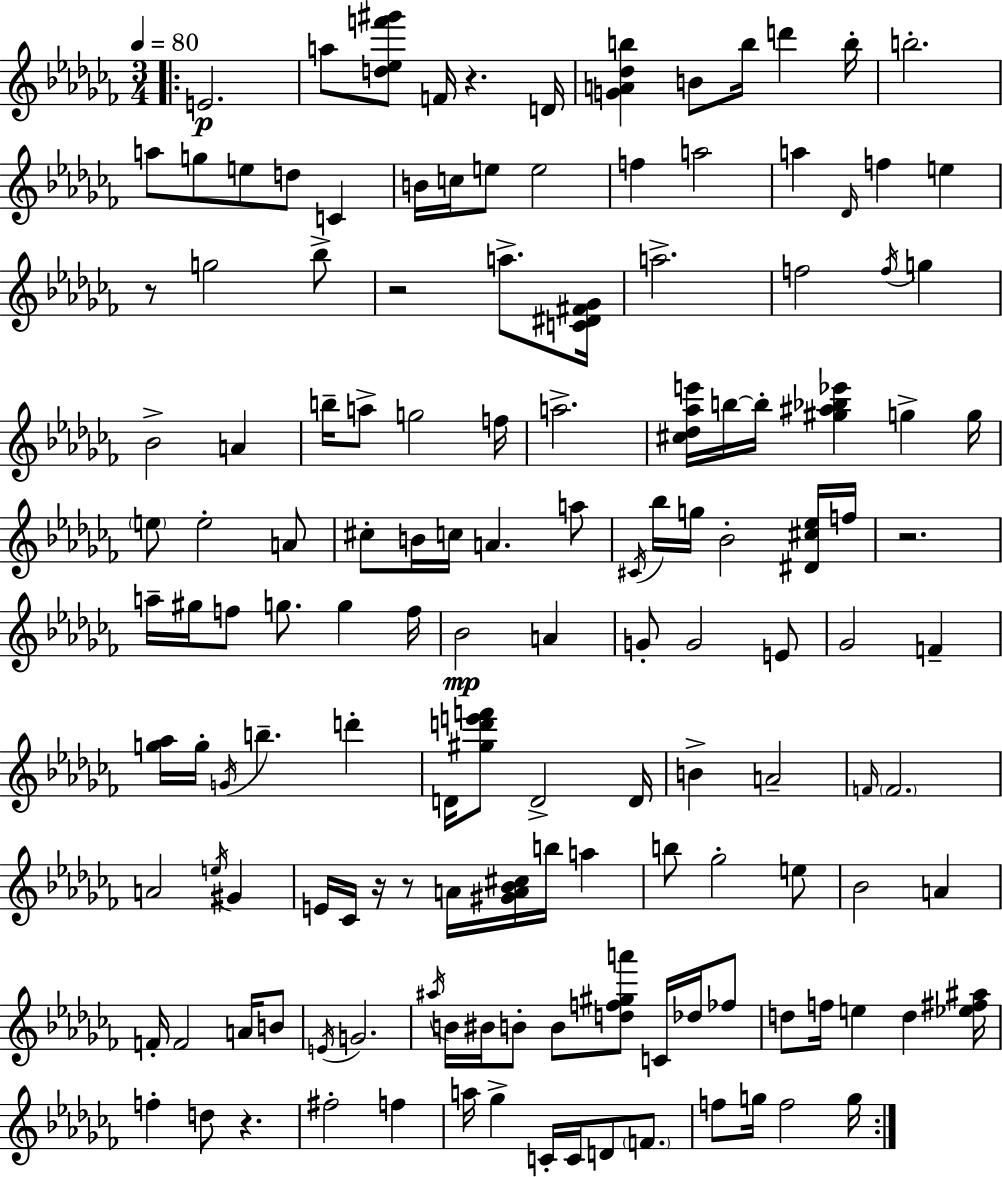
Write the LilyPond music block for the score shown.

{
  \clef treble
  \numericTimeSignature
  \time 3/4
  \key aes \minor
  \tempo 4 = 80
  \repeat volta 2 { \bar ".|:" e'2.\p | a''8 <d'' ees'' f''' gis'''>8 f'16 r4. d'16 | <g' a' des'' b''>4 b'8 b''16 d'''4 b''16-. | b''2.-. | \break a''8 g''8 e''8 d''8 c'4 | b'16 c''16 e''8 e''2 | f''4 a''2 | a''4 \grace { des'16 } f''4 e''4 | \break r8 g''2 bes''8-> | r2 a''8.-> <c' dis' fis' ges'>16 | a''2.-> | f''2 \acciaccatura { f''16 } g''4 | \break bes'2-> a'4 | b''16-- a''8-> g''2 f''16 | a''2.-> | <cis'' des'' aes'' e'''>16 b''16~ b''16-. <gis'' ais'' bes'' ees'''>4 g''4-> g''16 | \break \parenthesize e''8 e''2-. a'8 | cis''8-. b'16 c''16 a'4. a''8 | \acciaccatura { cis'16 } bes''16 g''16 bes'2-. <dis' cis'' ees''>16 f''16 | r2. | \break a''16-- gis''16 f''8 g''8. g''4 f''16 | bes'2\mp a'4 | g'8-. g'2 e'8 | ges'2 f'4-- | \break <g'' aes''>16 g''16-. \acciaccatura { g'16 } b''4.-- d'''4-. | d'16 <gis'' d''' e''' f'''>8 d'2-> d'16 | b'4-> a'2-- | \grace { f'16 } \parenthesize f'2. | \break a'2 \acciaccatura { e''16 } gis'4 | e'16 ces'16 r16 r8 a'16 <gis' a' bes' cis''>16 b''16 a''4 | b''8 ges''2-. e''8 | bes'2 a'4 | \break f'16-. f'2 a'16 b'8 | \acciaccatura { e'16 } g'2. | \acciaccatura { ais''16 } b'16 bis'16 b'8-. b'8 <d'' f'' gis'' a'''>8 c'16 des''16 fes''8 | d''8 f''16 e''4 d''4 <ees'' fis'' ais''>16 | \break f''4-. d''8 r4. | fis''2-. f''4 | a''16 ges''4-> c'16-. c'16 d'8 \parenthesize f'8. | f''8 g''16 f''2 g''16 | \break }
}